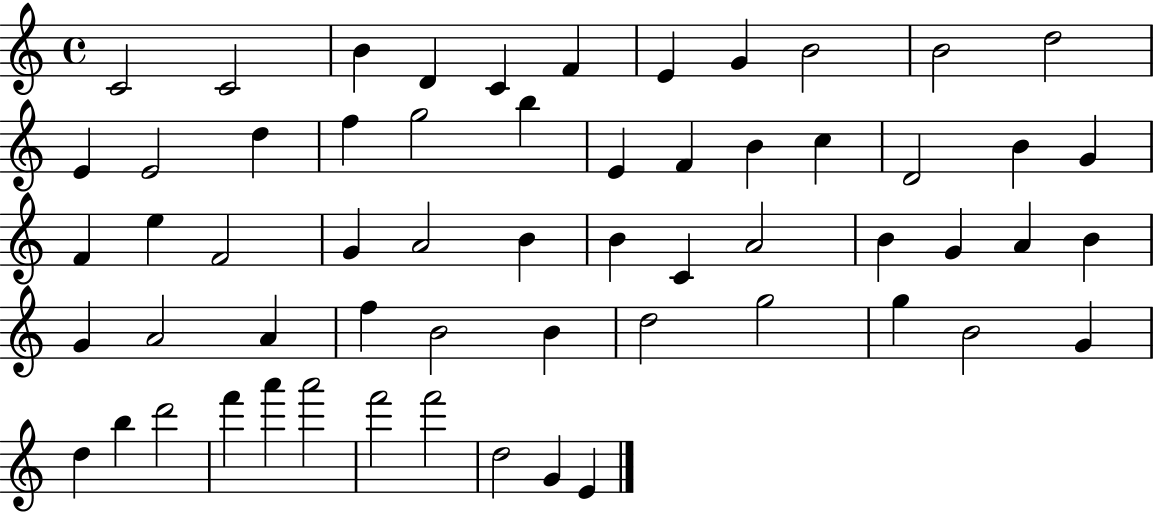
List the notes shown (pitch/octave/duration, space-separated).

C4/h C4/h B4/q D4/q C4/q F4/q E4/q G4/q B4/h B4/h D5/h E4/q E4/h D5/q F5/q G5/h B5/q E4/q F4/q B4/q C5/q D4/h B4/q G4/q F4/q E5/q F4/h G4/q A4/h B4/q B4/q C4/q A4/h B4/q G4/q A4/q B4/q G4/q A4/h A4/q F5/q B4/h B4/q D5/h G5/h G5/q B4/h G4/q D5/q B5/q D6/h F6/q A6/q A6/h F6/h F6/h D5/h G4/q E4/q